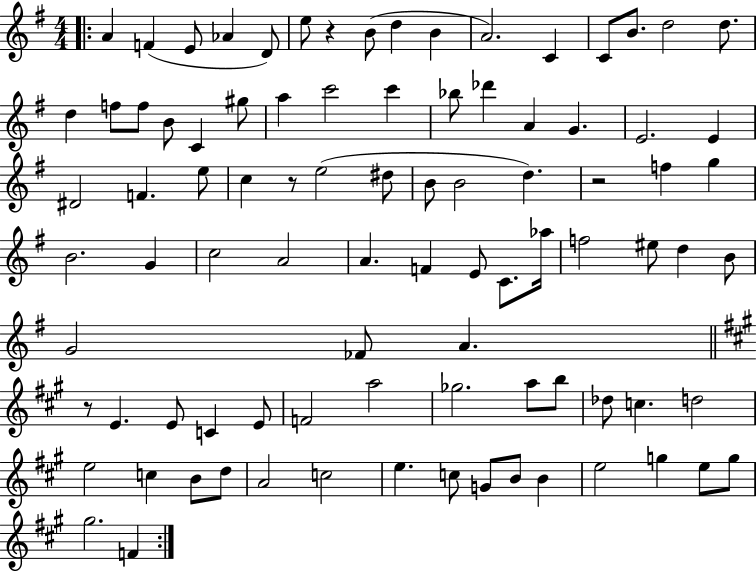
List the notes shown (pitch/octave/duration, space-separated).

A4/q F4/q E4/e Ab4/q D4/e E5/e R/q B4/e D5/q B4/q A4/h. C4/q C4/e B4/e. D5/h D5/e. D5/q F5/e F5/e B4/e C4/q G#5/e A5/q C6/h C6/q Bb5/e Db6/q A4/q G4/q. E4/h. E4/q D#4/h F4/q. E5/e C5/q R/e E5/h D#5/e B4/e B4/h D5/q. R/h F5/q G5/q B4/h. G4/q C5/h A4/h A4/q. F4/q E4/e C4/e. Ab5/s F5/h E#5/e D5/q B4/e G4/h Fb4/e A4/q. R/e E4/q. E4/e C4/q E4/e F4/h A5/h Gb5/h. A5/e B5/e Db5/e C5/q. D5/h E5/h C5/q B4/e D5/e A4/h C5/h E5/q. C5/e G4/e B4/e B4/q E5/h G5/q E5/e G5/e G#5/h. F4/q